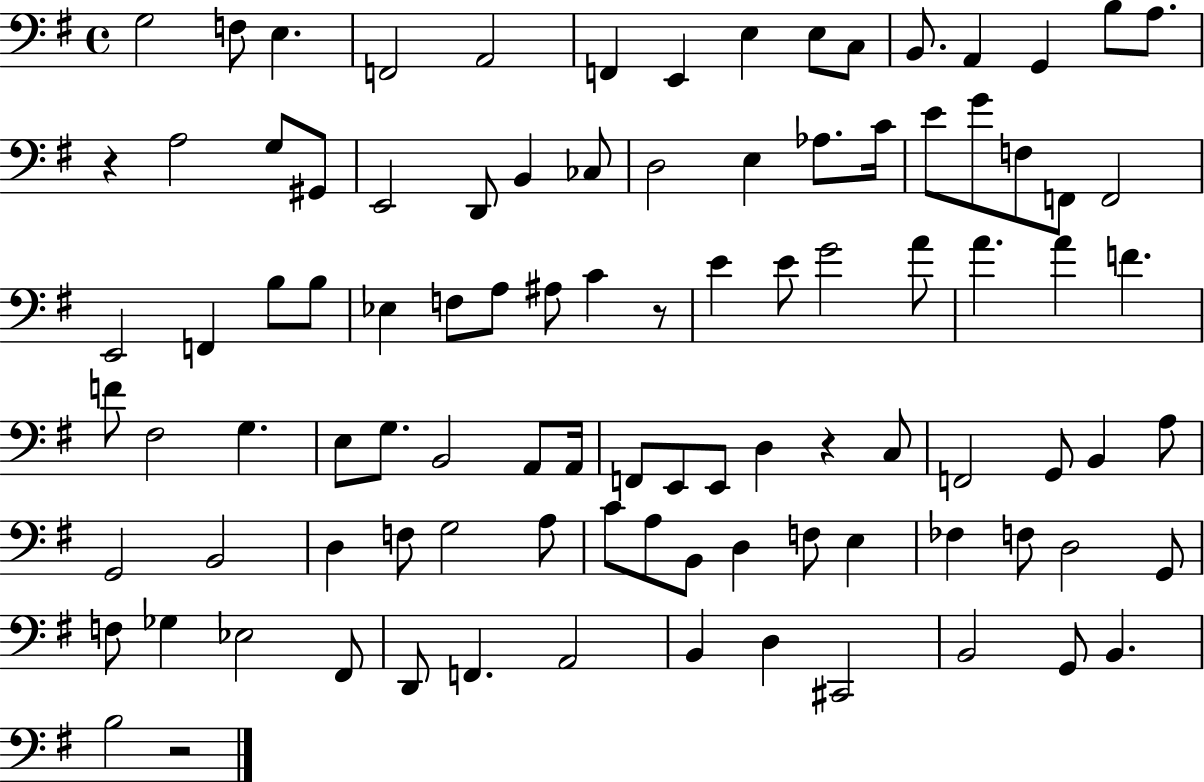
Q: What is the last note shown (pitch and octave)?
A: B3